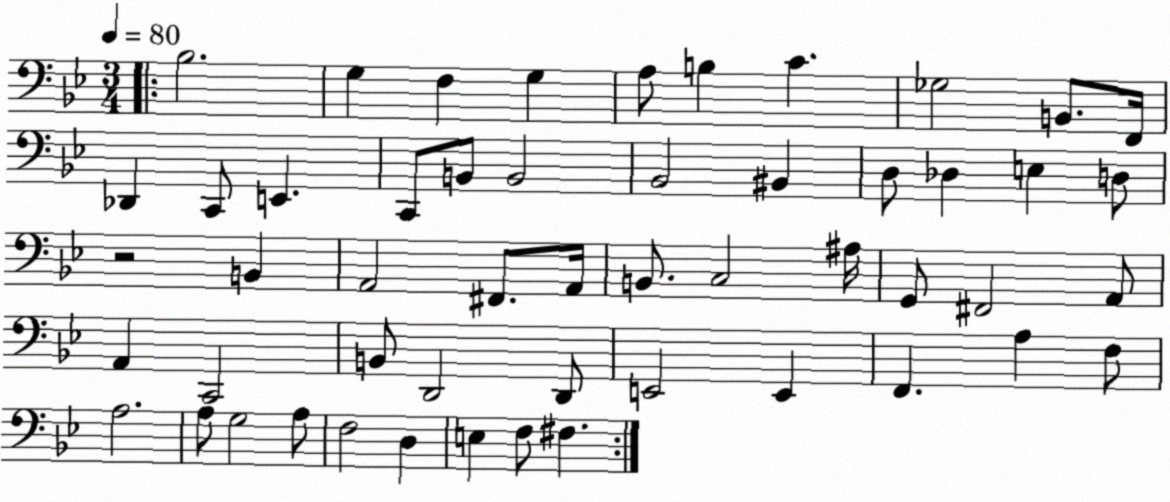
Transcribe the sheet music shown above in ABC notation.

X:1
T:
M:3/4
L:1/8
Q:1/4=80
K:Bb clef=bass
|: B,6 | G,2 F,2 G,2 | A, =B,2 C3 | _G,4 =B,,3/2 F,,/2 |
_D,,2 C,, =E,,3 | C,, =B,, =B,,4 | B,,4 ^B,,2 | D, _D,2 =E,2 =D, |
z4 =B,,2 | A,,4 ^F,,3/2 A,,/2 | =B,,3/2 C,4 ^A,/2 | G,, ^F,,4 A,, |
A,,2 C,,4 | =B,, D,,4 D,, | =E,,4 =E,,2 | F,,3 A,2 F, |
A,6 | A, G,4 A, | F,4 D,2 | =E,2 F, ^F,3 :|